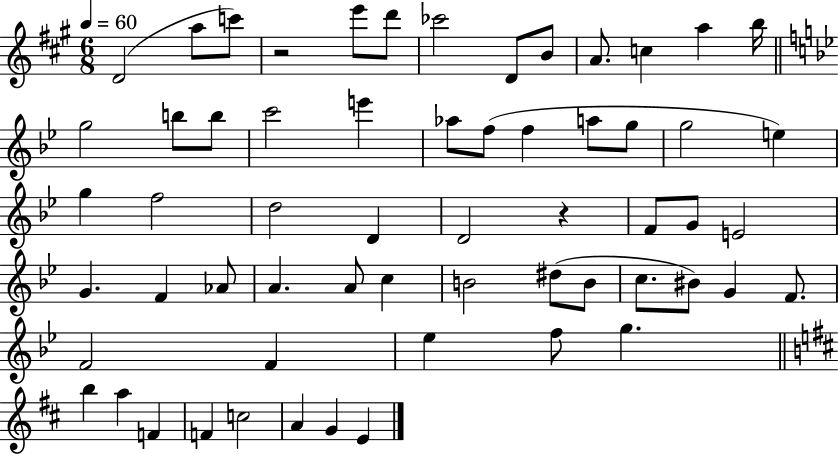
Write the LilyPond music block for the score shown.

{
  \clef treble
  \numericTimeSignature
  \time 6/8
  \key a \major
  \tempo 4 = 60
  d'2( a''8 c'''8) | r2 e'''8 d'''8 | ces'''2 d'8 b'8 | a'8. c''4 a''4 b''16 | \break \bar "||" \break \key bes \major g''2 b''8 b''8 | c'''2 e'''4 | aes''8 f''8( f''4 a''8 g''8 | g''2 e''4) | \break g''4 f''2 | d''2 d'4 | d'2 r4 | f'8 g'8 e'2 | \break g'4. f'4 aes'8 | a'4. a'8 c''4 | b'2 dis''8( b'8 | c''8. bis'8) g'4 f'8. | \break f'2 f'4 | ees''4 f''8 g''4. | \bar "||" \break \key d \major b''4 a''4 f'4 | f'4 c''2 | a'4 g'4 e'4 | \bar "|."
}